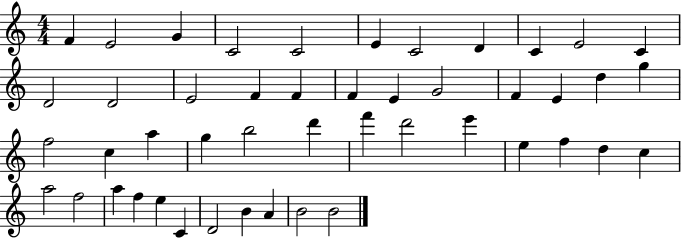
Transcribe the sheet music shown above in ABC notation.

X:1
T:
M:4/4
L:1/8
K:C
F2 E4 G2 | C4 C4 | E2 C4 D2 | C2 E4 C2 |
D4 D4 | E4 F2 F2 | F2 E2 G4 | F2 E2 d2 g2 |
f4 c2 a2 | g2 b4 d'2 | f'2 d'4 e'2 | e2 f2 d2 c2 |
a4 f4 | a2 f2 e2 C2 | D4 B2 A2 | B4 B4 |]